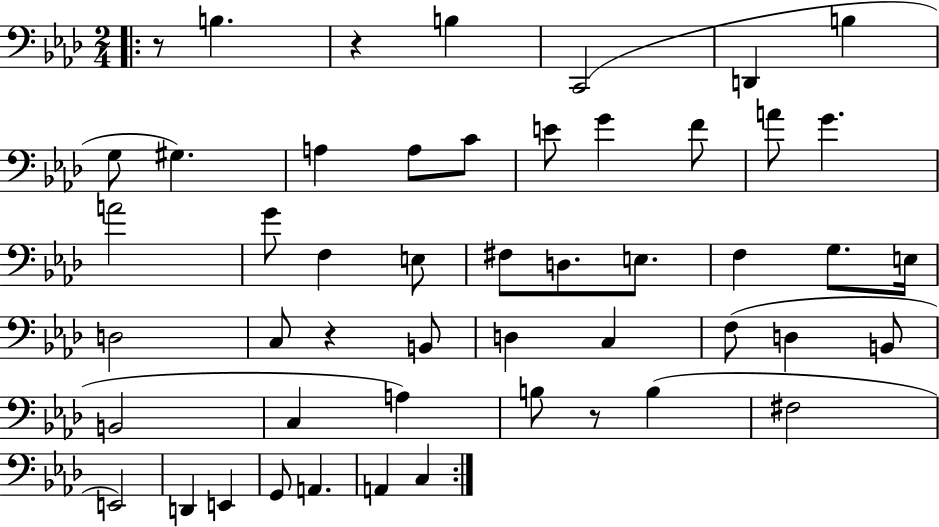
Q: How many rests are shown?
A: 4